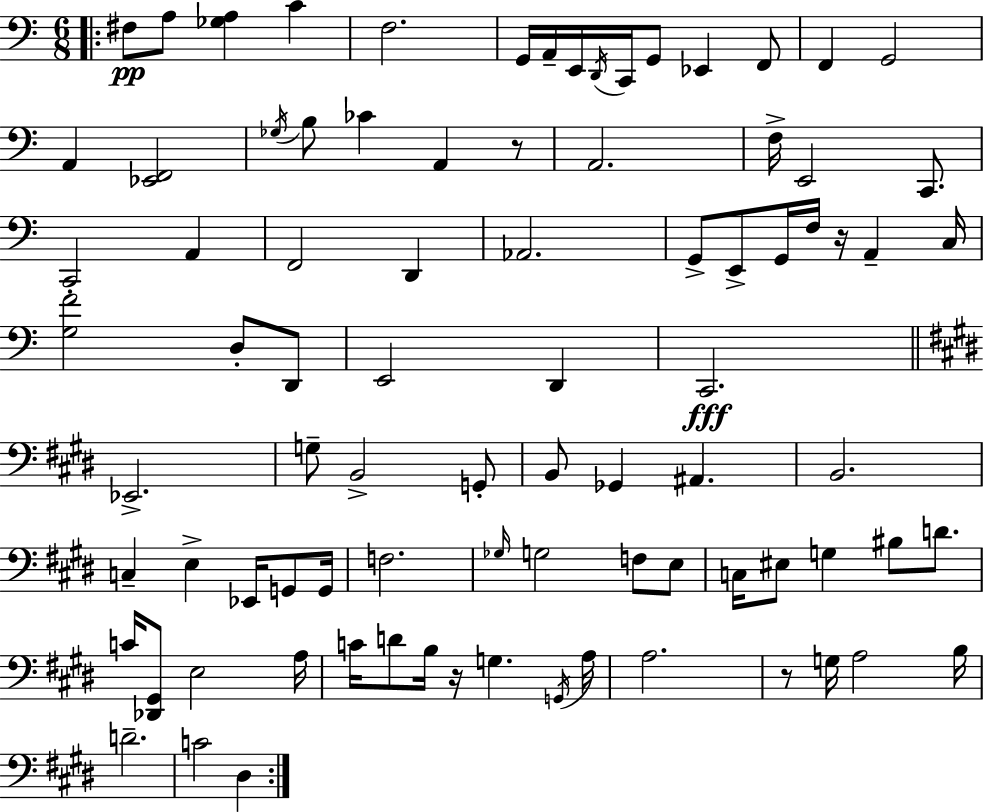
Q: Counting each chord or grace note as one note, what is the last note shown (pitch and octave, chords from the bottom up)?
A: D#3